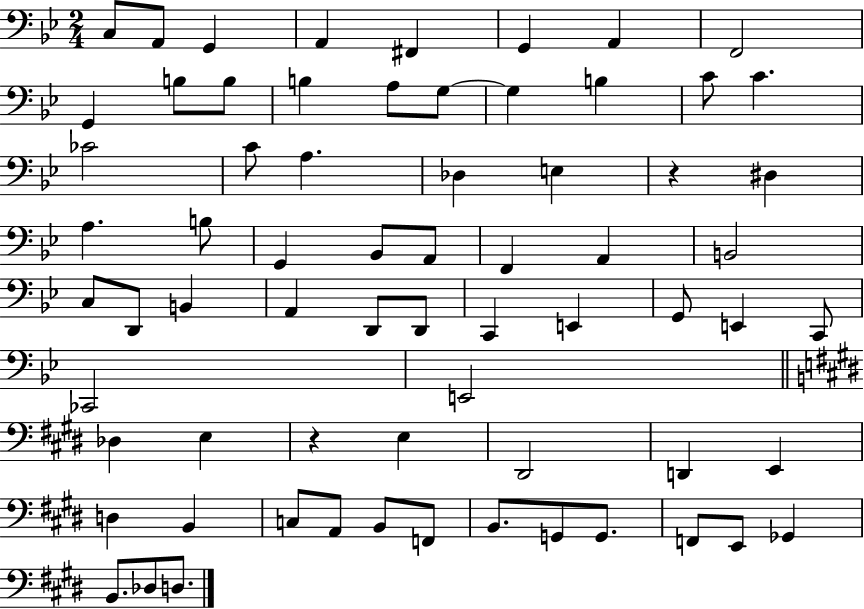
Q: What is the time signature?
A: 2/4